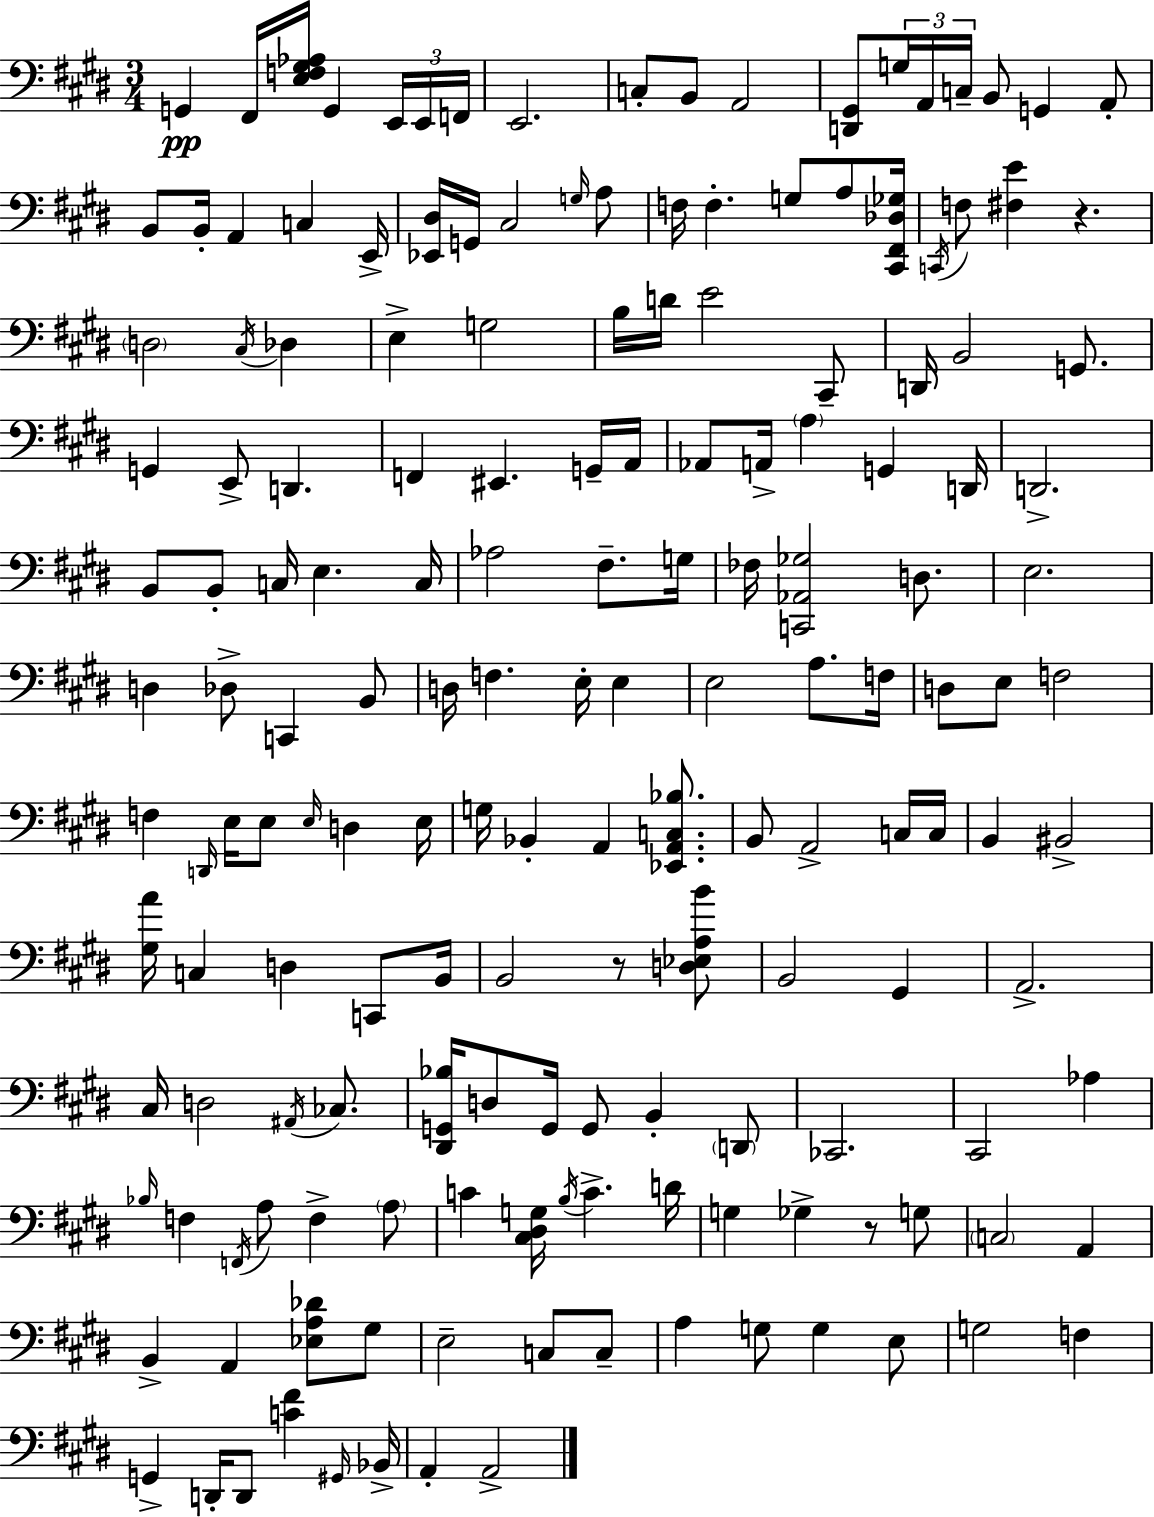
X:1
T:
M:3/4
L:1/8
K:E clef=bass
!pp!=G,,2 F,,/2 [E,=F,^G,_A,]/2 =G,,2 (3E,,/2 E,,/2 =F,,/2 | E,,6 | .=C, B,, A,,4 | [=D,,G,,] (3=G,/2 A,,/2 !tenuto!=C,/2 B,, =G,,2 .A,, |
B,, .B,,/2 A,,2 =C,2 !accent!E,,/2 | [_E,,D,]/2 =G,,/2 C,4 {=G,/2} A, | =F,/2 .=F,3 =G, A, [C,,^F,,_D,_G,]/2 | {/=C,,/2} =F, [^F,E]2 z3 |
=D,4 {/C,/2} _D,2 | !accent!E,2 =G,4 | B,/2 =D/2 E4 !tenuto!C,, | =D,,/2 B,,4 =G,,3/2 |
=G,,2 !accent!E,, =D,,3 | =F,,2 ^E,,3 !tenuto!=G,,/2 A,,/2 | _A,, !accent!=A,,/2 =A,2 =G,,2 =D,,/2 | !accent!=D,,6 |
B,, .B,, =C,/2 E,3 =C,/2 | _A,4 !tenuto!F,3/2 =G,/2 | _F,/2 [=C,,_A,,_G,]4 =D,3/2 | E,6 |
=D,2 !accent!_D, =C,,2 B,, | =D,/2 =F,3 .E,/2 E,2 | E,4 A,3/2 =F,/2 | =D, E, =F,4 |
=F,2 {=D,,/2} E,/2 E, {E,/2} =D,2 E,/2 | =G,/2 ._B,,2 A,,2 [_E,,A,,=C,_B,]3/2 | B,, !accent!A,,4 =C,/2 =C,/2 | B,,2 !accent!^B,,4 |
[G,A]/2 =C,2 =D,2 =C,, B,,/2 | B,,4 z [=D,_E,A,B] | B,,4 G,,2 | !accent!A,,6 |
C,/2 =D,4 {/^A,,/2} _C,3/2 | [D,,=G,,_B,]/2 =D, =G,,/2 =G,, .=B,,2 =D,, | _C,,6 | C,,4 _A,2 |
{_B,/2} =F,2 {/=F,,/2} A, !accent!=F,2 A, | =C2 [^C,D,=G,]/2 {/B,/2} !accent!=C3 =D/2 | =G,2 !accent!_G,2 z =G, | =C,4 A,,2 |
!accent!B,,2 A,,2 [_E,A,_D] G, | !tenuto!E,4 =C, !tenuto!=C, | A,2 =G, =G,2 E, | =G,4 =F,2 |
!accent!=G,,2 .=D,,/2 =D,, [=CF]2 {^G,,/2} !accent!_B,,/2 | .A,,2 !accent!A,,4 |]